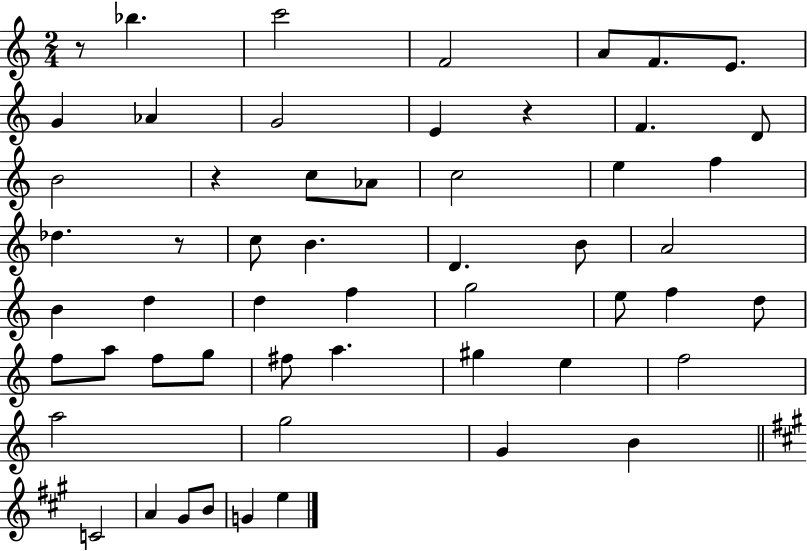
R/e Bb5/q. C6/h F4/h A4/e F4/e. E4/e. G4/q Ab4/q G4/h E4/q R/q F4/q. D4/e B4/h R/q C5/e Ab4/e C5/h E5/q F5/q Db5/q. R/e C5/e B4/q. D4/q. B4/e A4/h B4/q D5/q D5/q F5/q G5/h E5/e F5/q D5/e F5/e A5/e F5/e G5/e F#5/e A5/q. G#5/q E5/q F5/h A5/h G5/h G4/q B4/q C4/h A4/q G#4/e B4/e G4/q E5/q